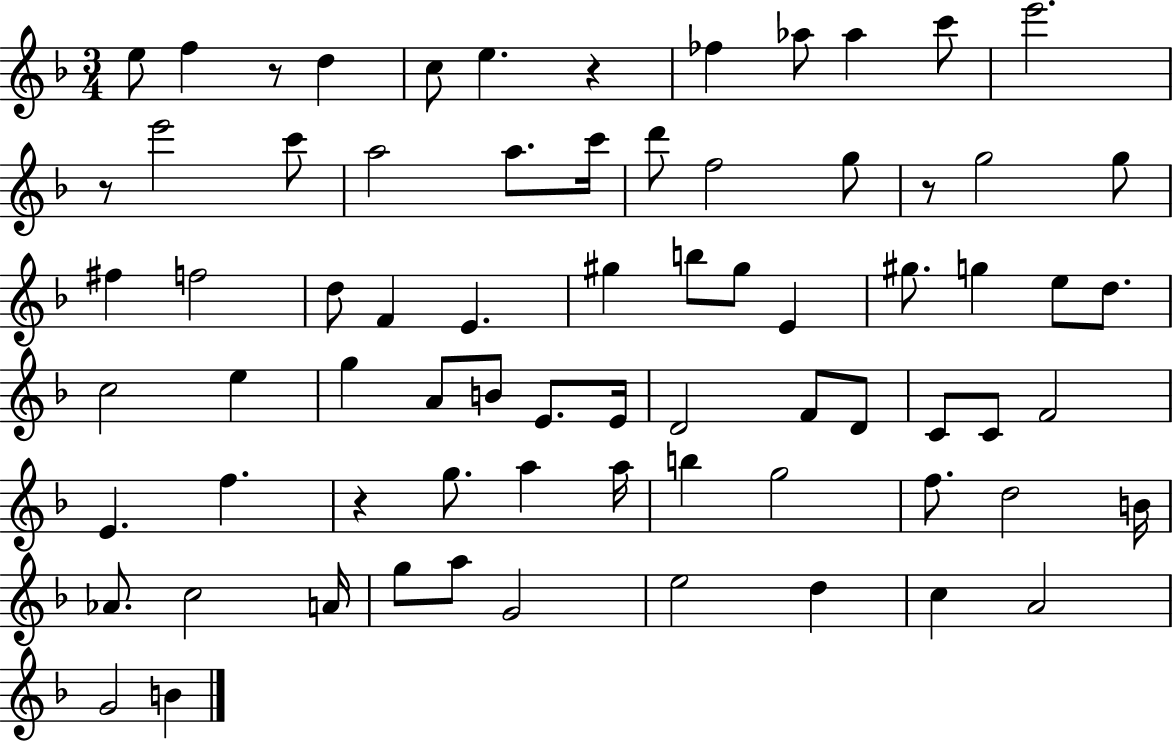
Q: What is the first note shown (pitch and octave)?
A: E5